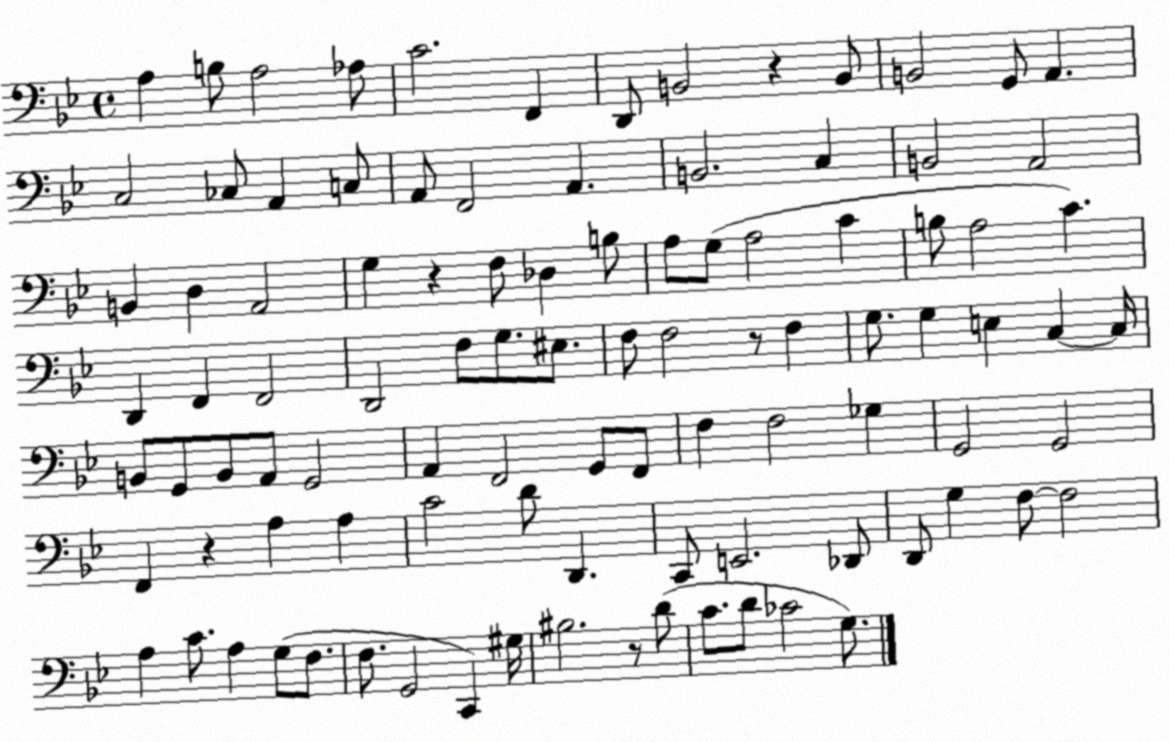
X:1
T:
M:C
L:1/8
K:Bb clef=bass
A,2 =B, A,4 _A, | C6 F,,2 | D,, =B,,4 z2 =B,, | =B,,4 G,, A,,3 |
C,4 _C, A,,2 =C, | A,, F,,4 A,,3 | =B,,6 C,2 | =B,,4 A,,4 |
=B,,2 D,2 A,,4 | G,2 z2 F, _D,2 =B, | A, (G, A,4 C2 | =B, A,4 C3) |
D,,2 F,,2 F,,4 | D,,4 F, G,3/2 ^E,3/2 | F, F,4 z F,2 | G,3/2 G,2 =E,2 C,2- C,/2 |
=B,, G,, =B,, A,, G,,4 | A,,2 F,,4 G,, F,, | F,2 F,4 _G,2 | G,,4 G,,4 |
F,,2 z2 A,2 A,2 | C4 D D,,3 | C,, =E,,6 _D,, | D,, G,2 F,- F,4 |
A,2 C3/2 A,2 (G, F,3/2 | F,3/2 G,,4 C,,2) ^G,/2 | ^B,6 z (D | C3/2 D _C4 G,3/2) |]